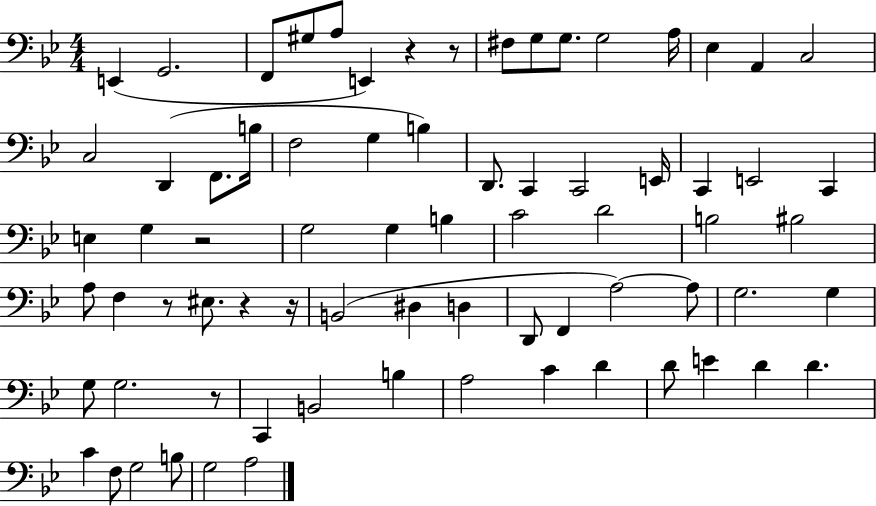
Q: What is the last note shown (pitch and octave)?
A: A3